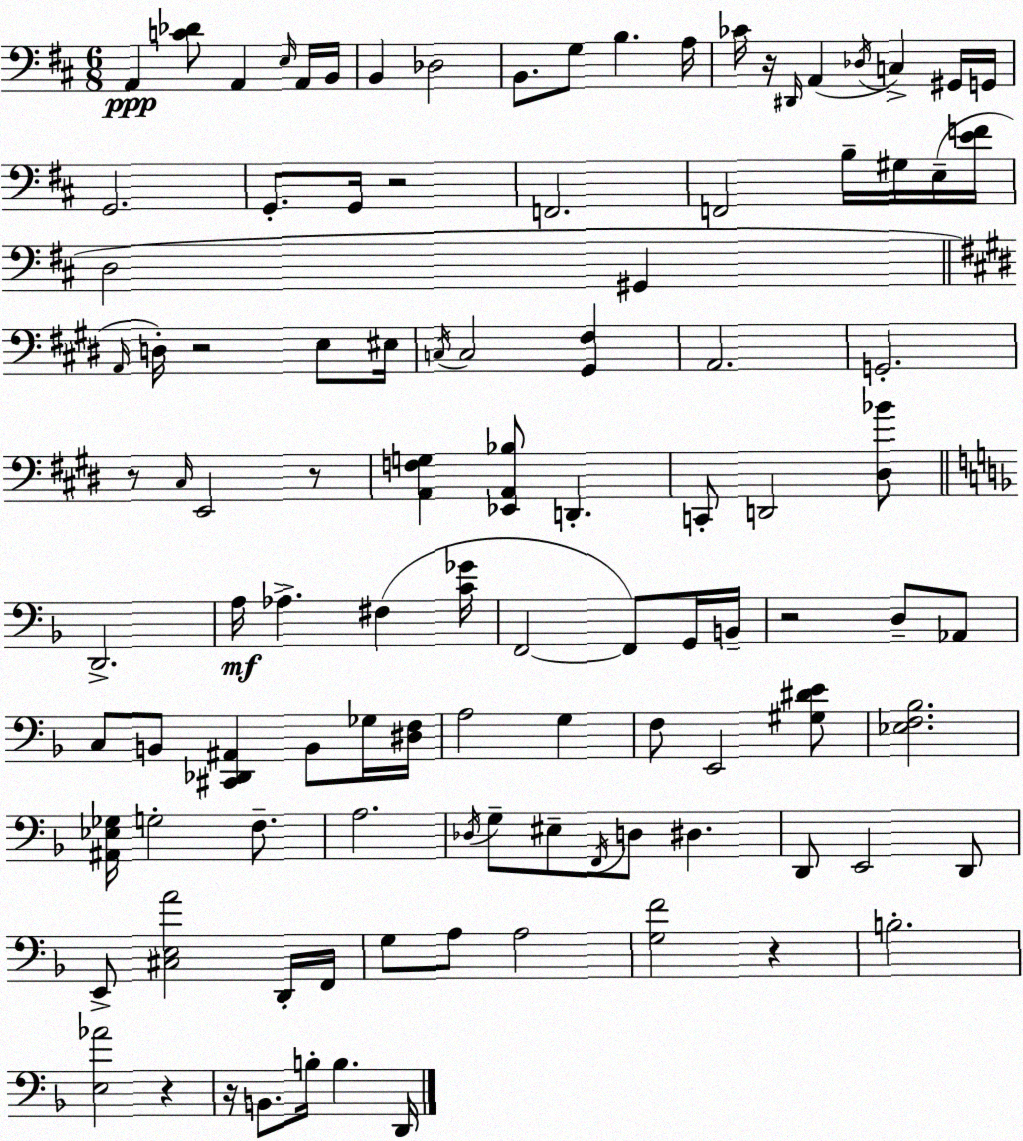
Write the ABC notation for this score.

X:1
T:
M:6/8
L:1/8
K:D clef=bass
!ppp!A,,2 [=C_D] A,,2 {E,/2} A,,/2 B,,/2 | B,,2 _D,4 | B,,3/2 G, B,3 A,/2 | _C/2 z/2 {^D,,/2} (A,,2 {/_D,/2} !accent!=C,2) ^G,,/2 =G,,/2 |
G,,6 | .G,,3/2 G,,/2 z4 | =F,,6 | =F,,4 !tenuto!B,/2 ^G,/2 (!tenuto!E,/2 [E=F]/2 |
D,4 ^G,,2 ||
K:E clef=bass
{A,,/2} .=D,/2) z4 E, ^E,/2 | {/=C,/2} =C,4 [G,,F,]2 | A,,6 | .=G,,6 |
z {C,/2} E,,4 z | [A,,=F,=G,]2 [_E,,A,,_B,] .=D,,3 | .=C,, =D,,4 [^D,_B] ||
K:F clef=bass
!accent!D,,6 | !mf!A,/2 !accent!_A,3 (^F,2 [C_G]/2 | F,,4- F,,) G,,/2 !tenuto!=B,,/2 | z4 !tenuto!D, _A,, |
C, =B,, [^C,,_D,,^A,,]2 =B,, _G,/2 [^D,F,]/2 | A,4 G,2 | F, E,,4 [^G,^DE] | [_E,F,B,]6 |
[^A,,_E,_G,]/2 .=G,4 !tenuto!F,3/2 | A,6 | {/_D,/2} !tenuto!G, !tenuto!^E, {/F,,/2} =D, ^D,3 | D,, E,,4 D,, |
!accent!E,, [^C,E,A]4 .D,,/2 F,,/2 | G, A, A,4 | [G,F]4 z2 | .=B,6 |
[E,_A]4 z2 | z/2 =B,,3/2 .=B,/2 =B,3 D,,/2 |]